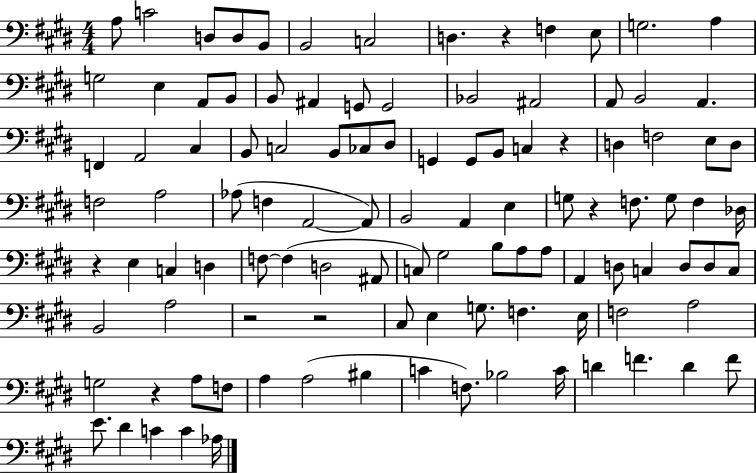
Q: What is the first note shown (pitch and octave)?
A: A3